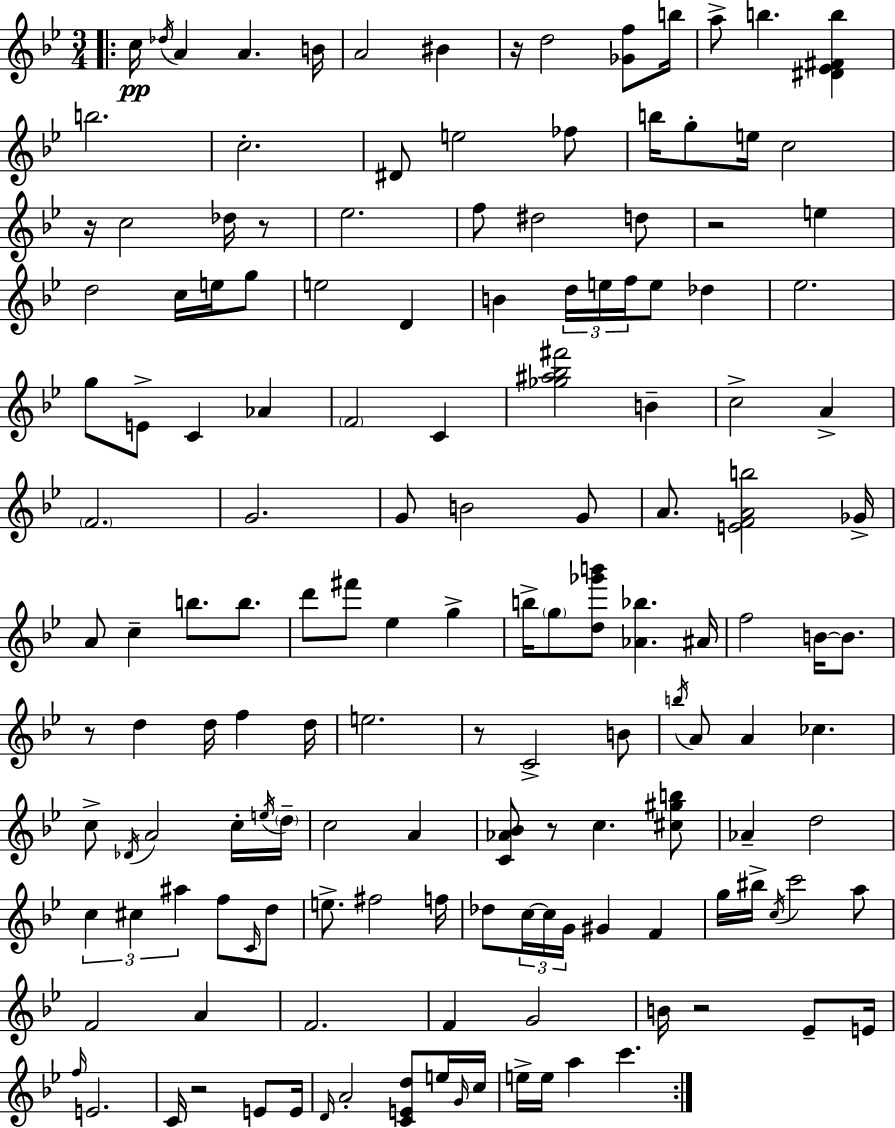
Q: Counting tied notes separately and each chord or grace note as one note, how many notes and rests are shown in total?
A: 152